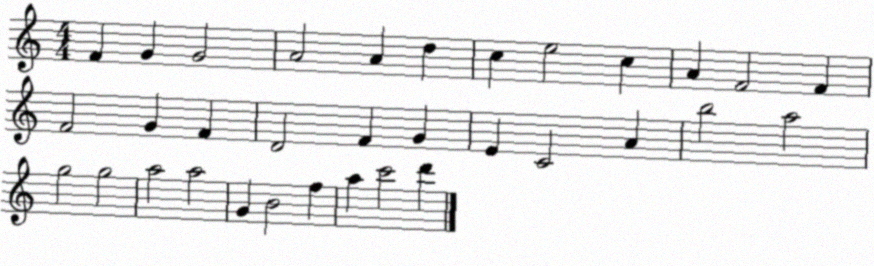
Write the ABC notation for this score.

X:1
T:
M:4/4
L:1/8
K:C
F2 G2 G4 | A4 A2 d2 | c2 e4 c2 | A2 F4 F2 |
F4 G2 F2 | D4 F2 G2 | E2 C4 A2 | b4 a4 |
g4 g4 | a4 a4 | G2 B4 f2 | a2 c'4 d'2 |]